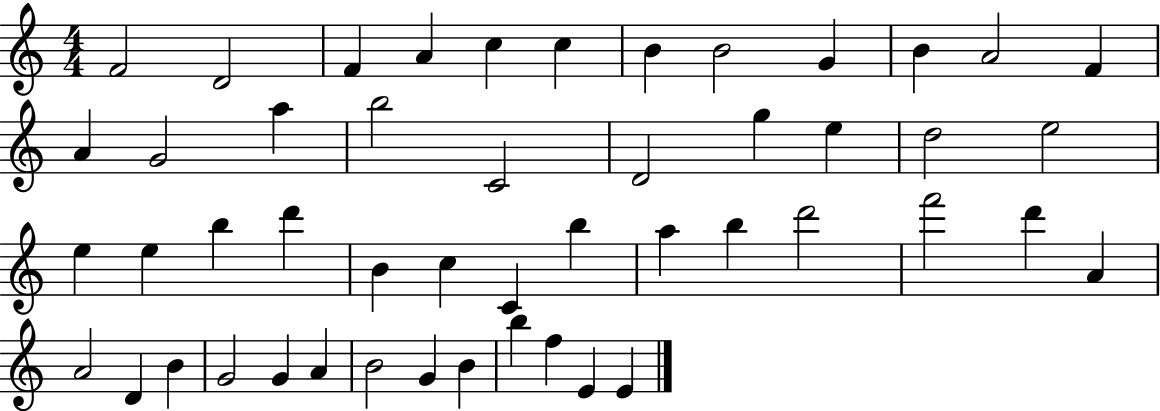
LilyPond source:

{
  \clef treble
  \numericTimeSignature
  \time 4/4
  \key c \major
  f'2 d'2 | f'4 a'4 c''4 c''4 | b'4 b'2 g'4 | b'4 a'2 f'4 | \break a'4 g'2 a''4 | b''2 c'2 | d'2 g''4 e''4 | d''2 e''2 | \break e''4 e''4 b''4 d'''4 | b'4 c''4 c'4 b''4 | a''4 b''4 d'''2 | f'''2 d'''4 a'4 | \break a'2 d'4 b'4 | g'2 g'4 a'4 | b'2 g'4 b'4 | b''4 f''4 e'4 e'4 | \break \bar "|."
}